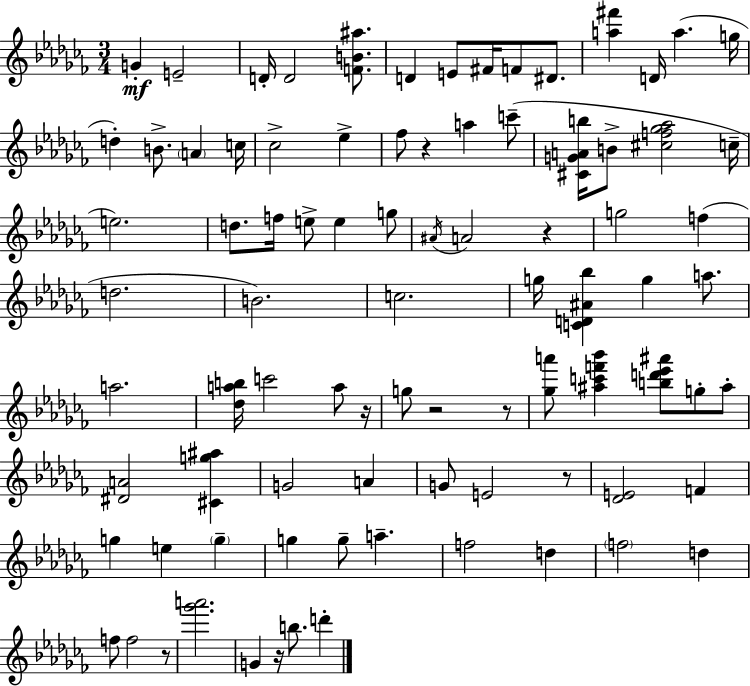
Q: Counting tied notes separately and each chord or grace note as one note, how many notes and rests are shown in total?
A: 86